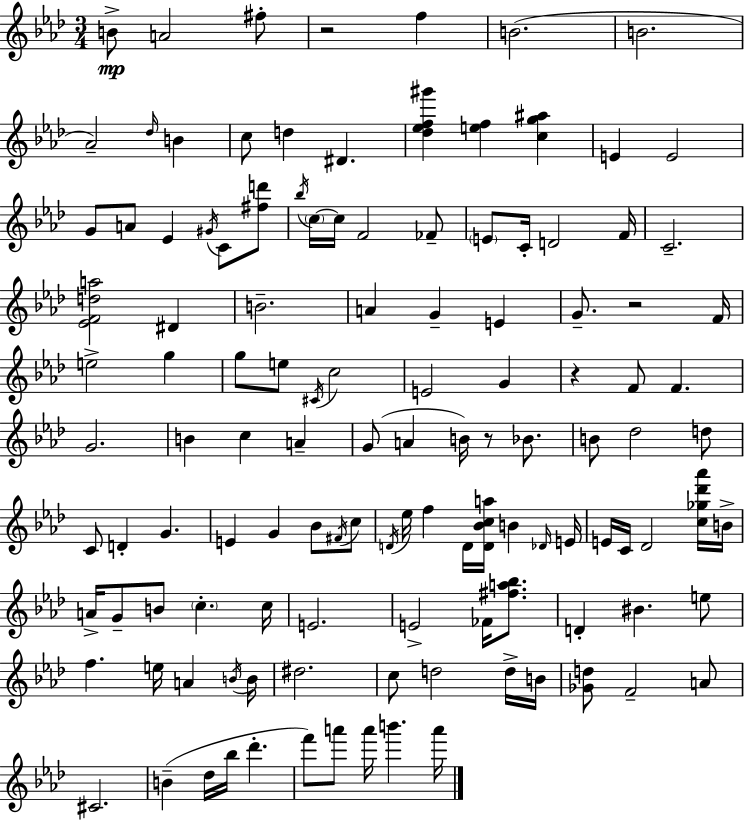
B4/e A4/h F#5/e R/h F5/q B4/h. B4/h. Ab4/h {Db5/s} B4/q C5/e D5/q D#4/q. [Db5,Eb5,F5,G#6]/q [E5,F5]/q [C5,G5,A#5]/q E4/q E4/h G4/e A4/e Eb4/q {G#4/s} C4/e [F#5,D6]/e {Bb5/s} C5/s C5/s F4/h Fb4/e E4/e C4/s D4/h F4/s C4/h. [Eb4,F4,D5,A5]/h D#4/q B4/h. A4/q G4/q E4/q G4/e. R/h F4/s E5/h G5/q G5/e E5/e {C#4/s} C5/h E4/h G4/q R/q F4/e F4/q. G4/h. B4/q C5/q A4/q G4/e A4/q B4/s R/e Bb4/e. B4/e Db5/h D5/e C4/e D4/q G4/q. E4/q G4/q Bb4/e {F#4/s} C5/e {D4/s} Eb5/s F5/q D4/s [D4,Bb4,C5,A5]/s B4/q {Db4/s} E4/s E4/s C4/s Db4/h [C5,Gb5,Db6,Ab6]/s B4/s A4/s G4/e B4/e C5/q. C5/s E4/h. E4/h Fb4/s [F#5,A5,Bb5]/e. D4/q B#4/q. E5/e F5/q. E5/s A4/q {B4/s} B4/s D#5/h. C5/e D5/h D5/s B4/s [Gb4,D5]/e F4/h A4/e C#4/h. B4/q Db5/s Bb5/s Db6/q. F6/e A6/e A6/s B6/q. A6/s